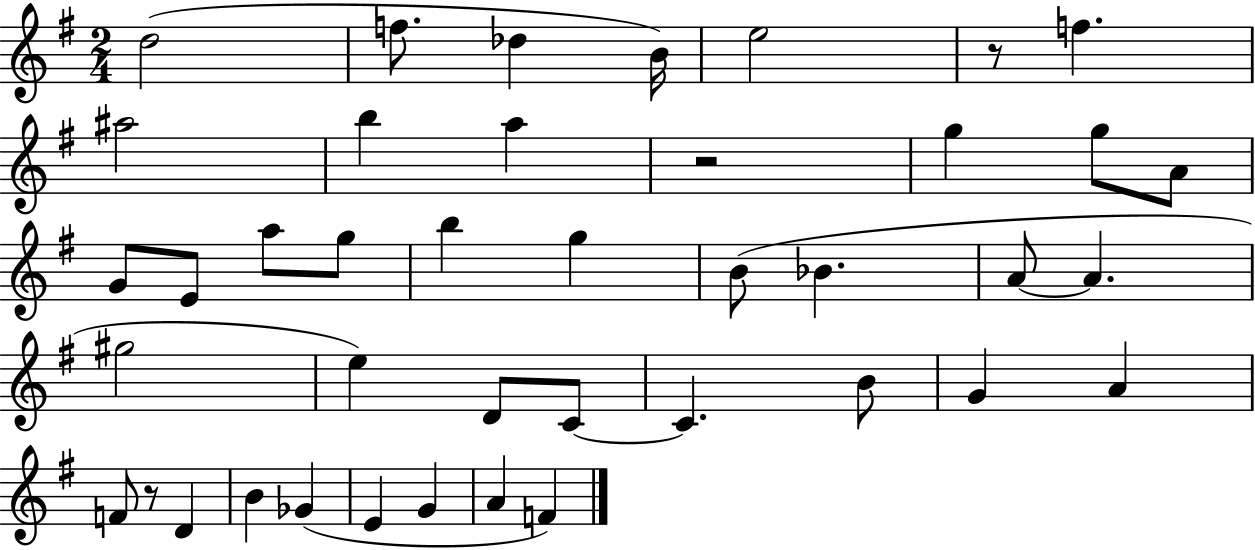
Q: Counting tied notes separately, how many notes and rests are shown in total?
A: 41